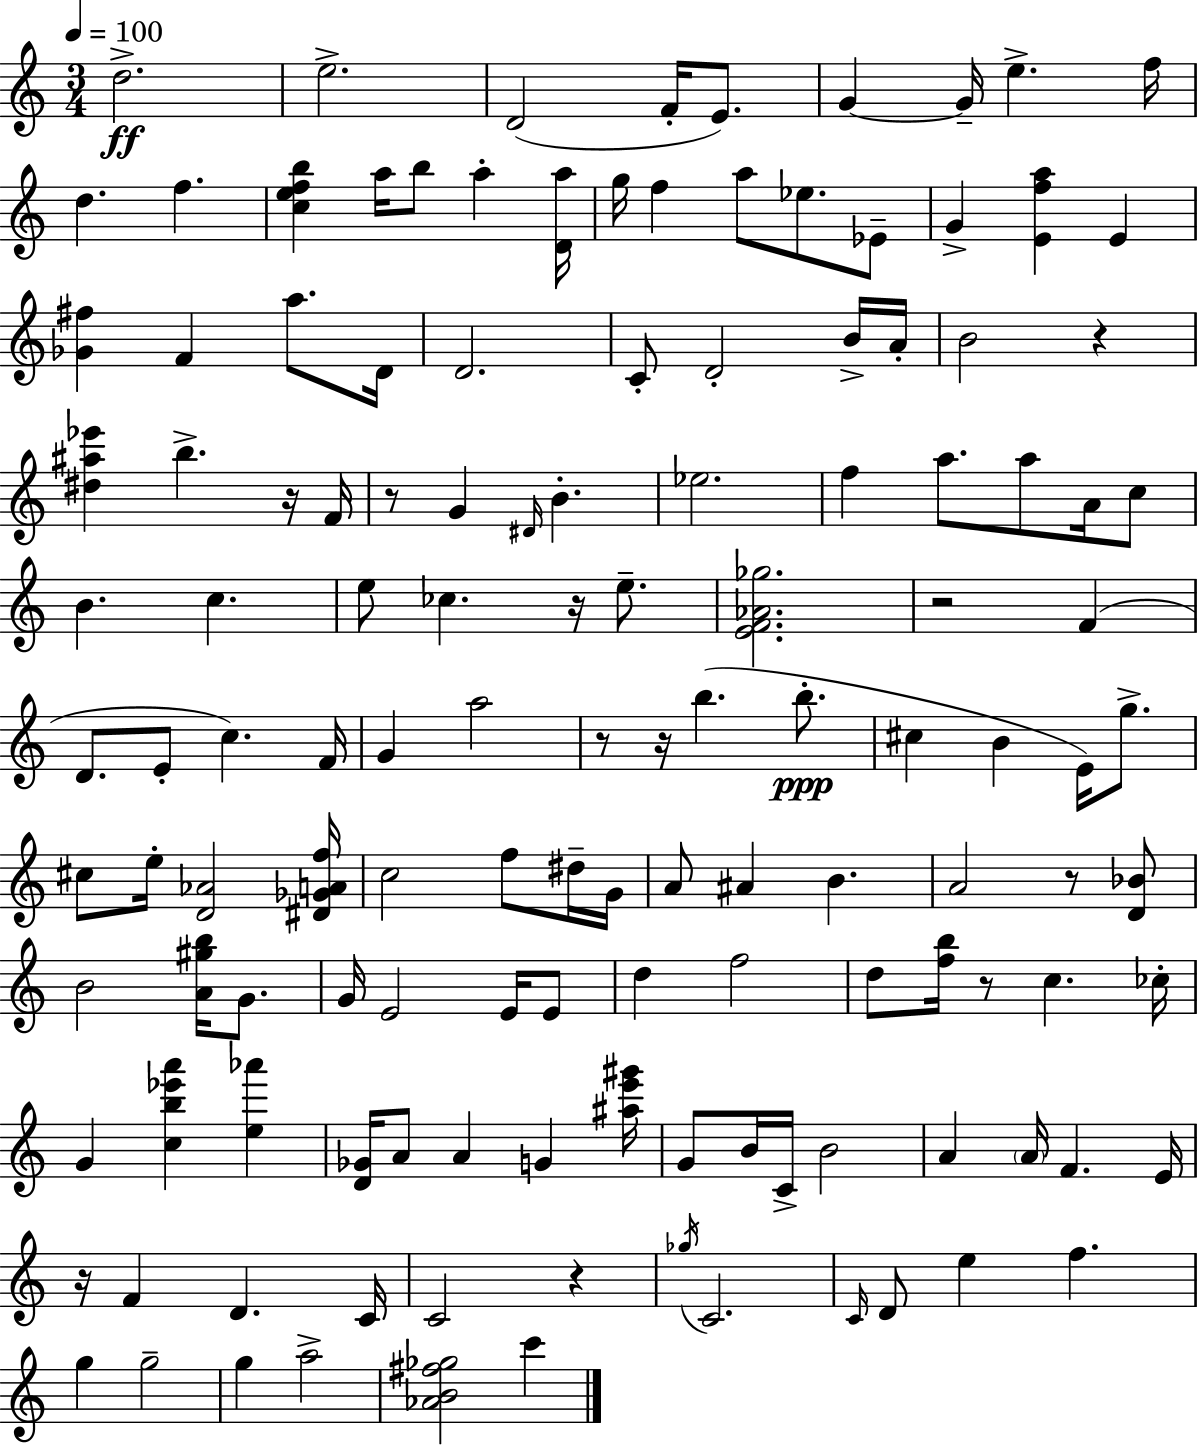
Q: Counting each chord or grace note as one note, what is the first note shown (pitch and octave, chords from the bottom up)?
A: D5